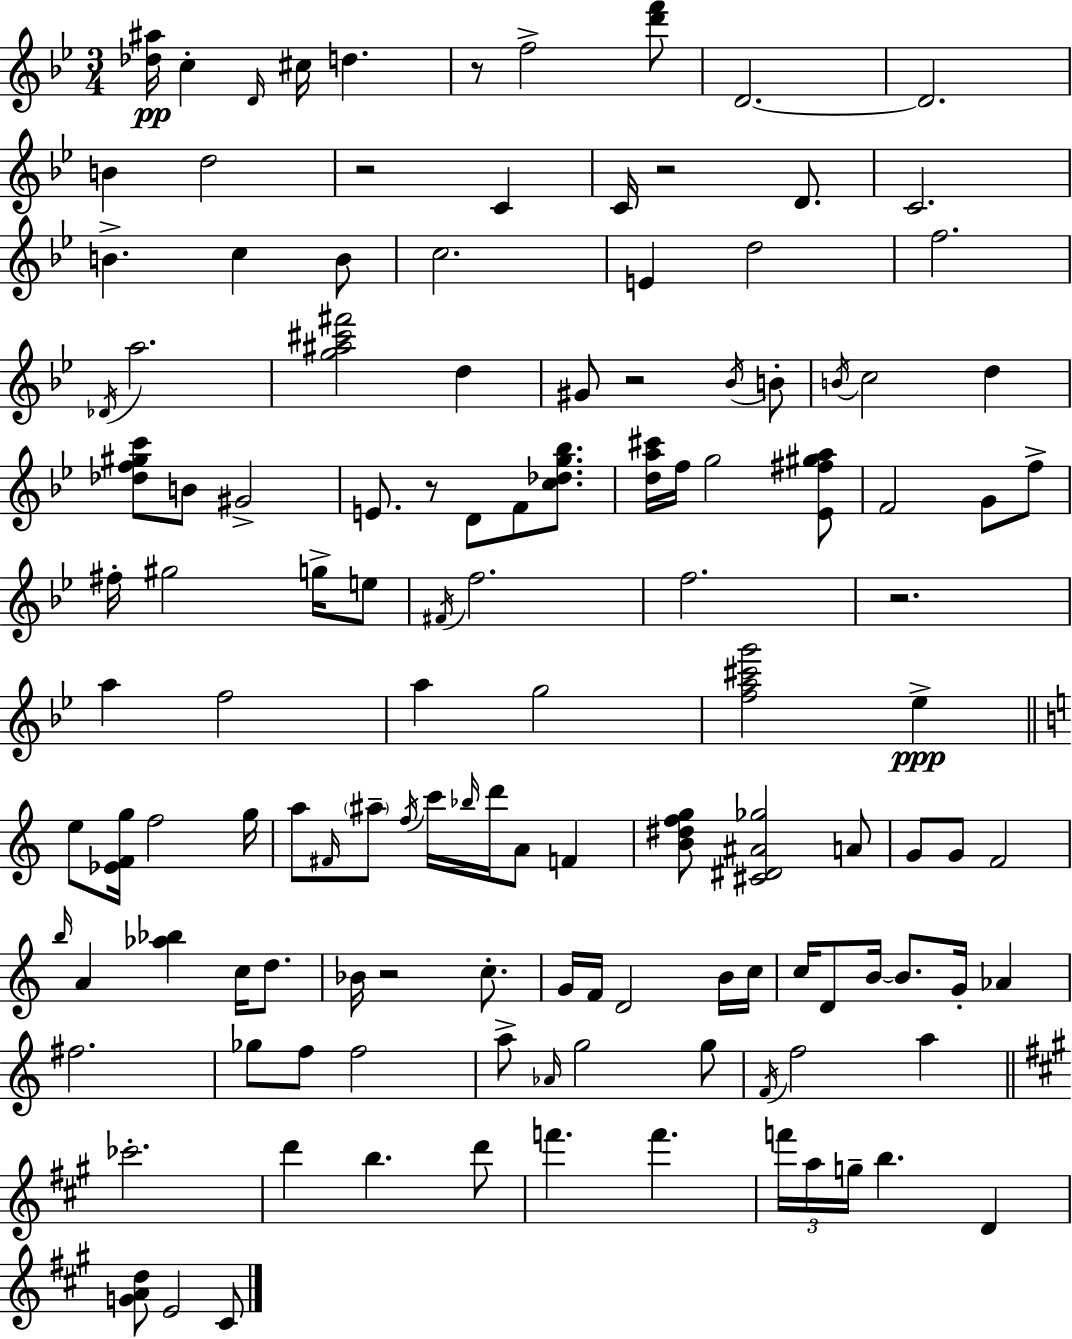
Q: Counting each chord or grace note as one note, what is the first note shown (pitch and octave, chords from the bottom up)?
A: [Db5,A#5]